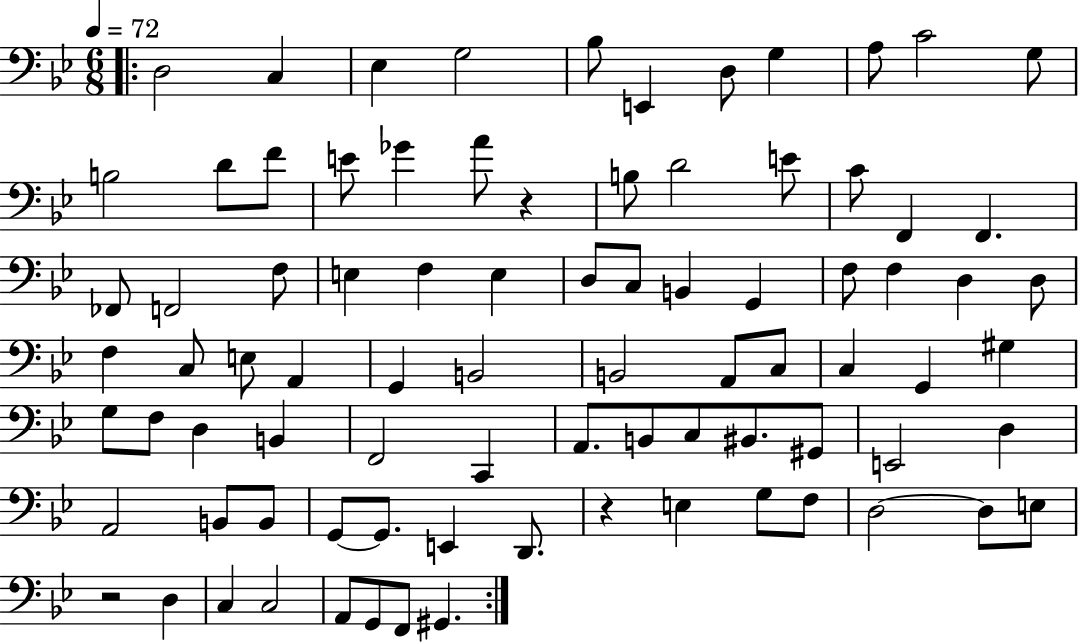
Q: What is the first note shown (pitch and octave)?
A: D3